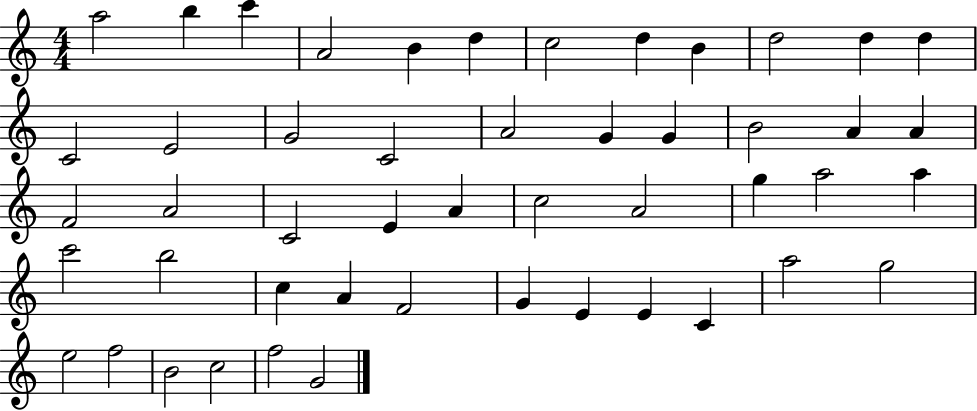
X:1
T:
M:4/4
L:1/8
K:C
a4 b2 c'2 | A4 B2 d2 | c4 d2 B2 | d4 d2 d2 |
C4 E4 | G4 C4 | A4 G2 G2 | B4 A2 A2 |
F4 A4 | C4 E2 A2 | c4 A4 | g2 a4 a2 |
c'4 b4 | c2 A2 F4 | G2 E2 E2 C2 | a4 g4 |
e4 f4 | B4 c4 | f4 G4 |]